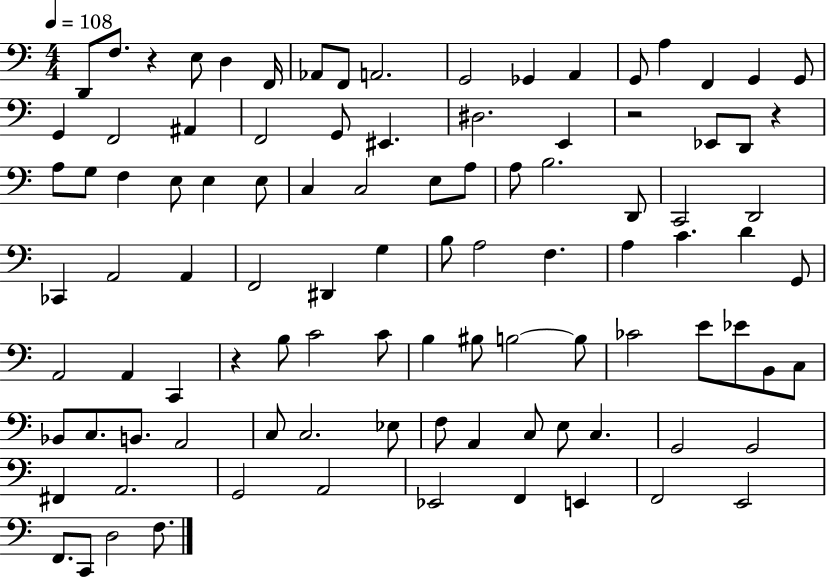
{
  \clef bass
  \numericTimeSignature
  \time 4/4
  \key c \major
  \tempo 4 = 108
  d,8 f8. r4 e8 d4 f,16 | aes,8 f,8 a,2. | g,2 ges,4 a,4 | g,8 a4 f,4 g,4 g,8 | \break g,4 f,2 ais,4 | f,2 g,8 eis,4. | dis2. e,4 | r2 ees,8 d,8 r4 | \break a8 g8 f4 e8 e4 e8 | c4 c2 e8 a8 | a8 b2. d,8 | c,2 d,2 | \break ces,4 a,2 a,4 | f,2 dis,4 g4 | b8 a2 f4. | a4 c'4. d'4 g,8 | \break a,2 a,4 c,4 | r4 b8 c'2 c'8 | b4 bis8 b2~ b8 | ces'2 e'8 ees'8 b,8 c8 | \break bes,8 c8. b,8. a,2 | c8 c2. ees8 | f8 a,4 c8 e8 c4. | g,2 g,2 | \break fis,4 a,2. | g,2 a,2 | ees,2 f,4 e,4 | f,2 e,2 | \break f,8. c,8 d2 f8. | \bar "|."
}